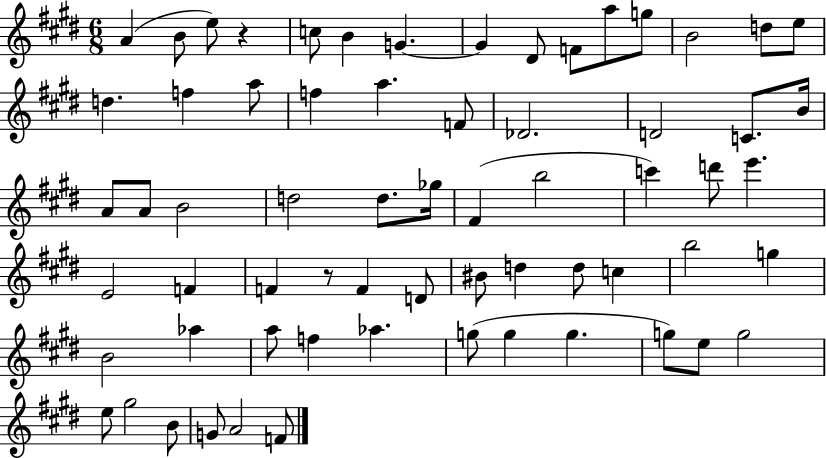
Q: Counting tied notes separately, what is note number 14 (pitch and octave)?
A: E5